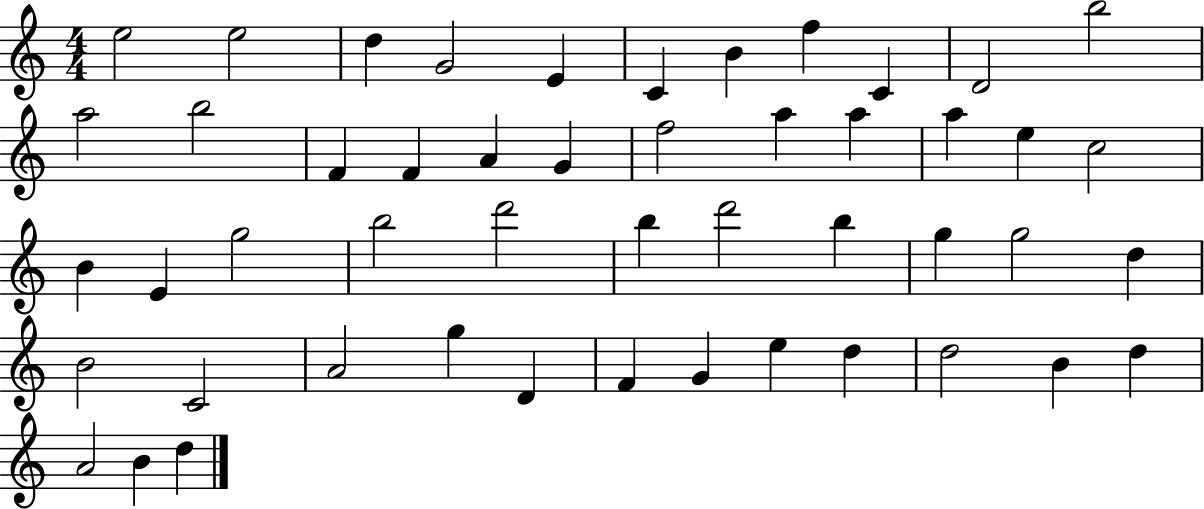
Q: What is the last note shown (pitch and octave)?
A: D5